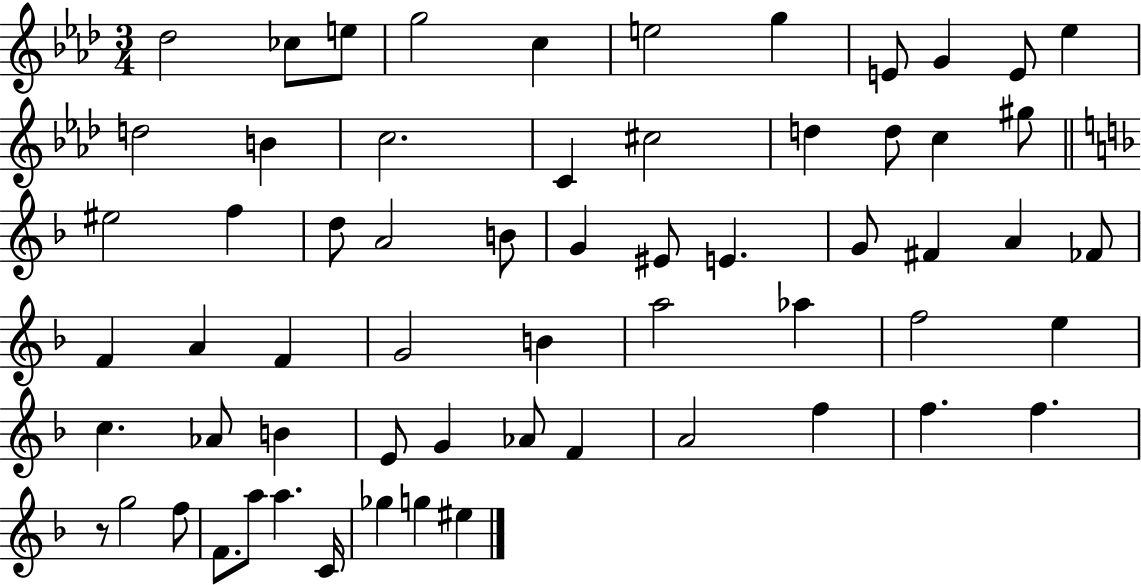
Db5/h Cb5/e E5/e G5/h C5/q E5/h G5/q E4/e G4/q E4/e Eb5/q D5/h B4/q C5/h. C4/q C#5/h D5/q D5/e C5/q G#5/e E#5/h F5/q D5/e A4/h B4/e G4/q E#4/e E4/q. G4/e F#4/q A4/q Fb4/e F4/q A4/q F4/q G4/h B4/q A5/h Ab5/q F5/h E5/q C5/q. Ab4/e B4/q E4/e G4/q Ab4/e F4/q A4/h F5/q F5/q. F5/q. R/e G5/h F5/e F4/e. A5/e A5/q. C4/s Gb5/q G5/q E#5/q